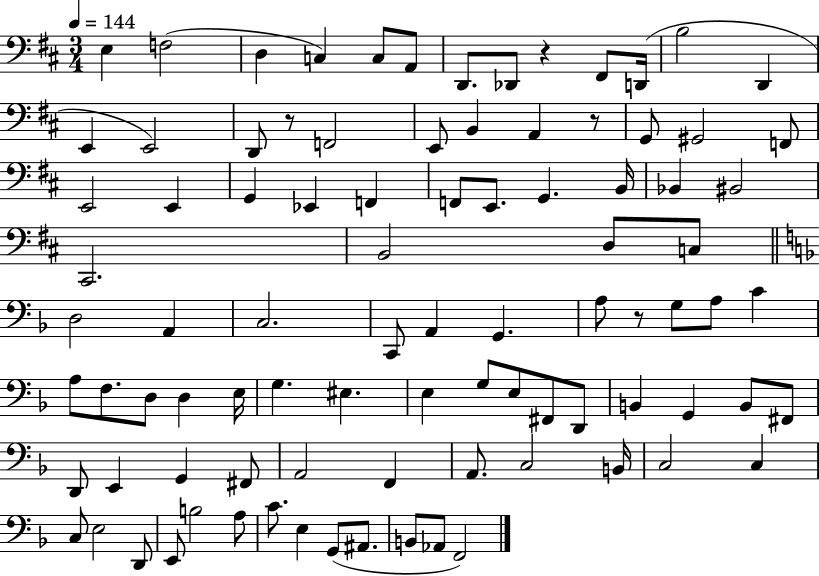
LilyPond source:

{
  \clef bass
  \numericTimeSignature
  \time 3/4
  \key d \major
  \tempo 4 = 144
  e4 f2( | d4 c4) c8 a,8 | d,8. des,8 r4 fis,8 d,16( | b2 d,4 | \break e,4 e,2) | d,8 r8 f,2 | e,8 b,4 a,4 r8 | g,8 gis,2 f,8 | \break e,2 e,4 | g,4 ees,4 f,4 | f,8 e,8. g,4. b,16 | bes,4 bis,2 | \break cis,2. | b,2 d8 c8 | \bar "||" \break \key d \minor d2 a,4 | c2. | c,8 a,4 g,4. | a8 r8 g8 a8 c'4 | \break a8 f8. d8 d4 e16 | g4. eis4. | e4 g8 e8 fis,8 d,8 | b,4 g,4 b,8 fis,8 | \break d,8 e,4 g,4 fis,8 | a,2 f,4 | a,8. c2 b,16 | c2 c4 | \break c8 e2 d,8 | e,8 b2 a8 | c'8. e4 g,8( ais,8. | b,8 aes,8 f,2) | \break \bar "|."
}